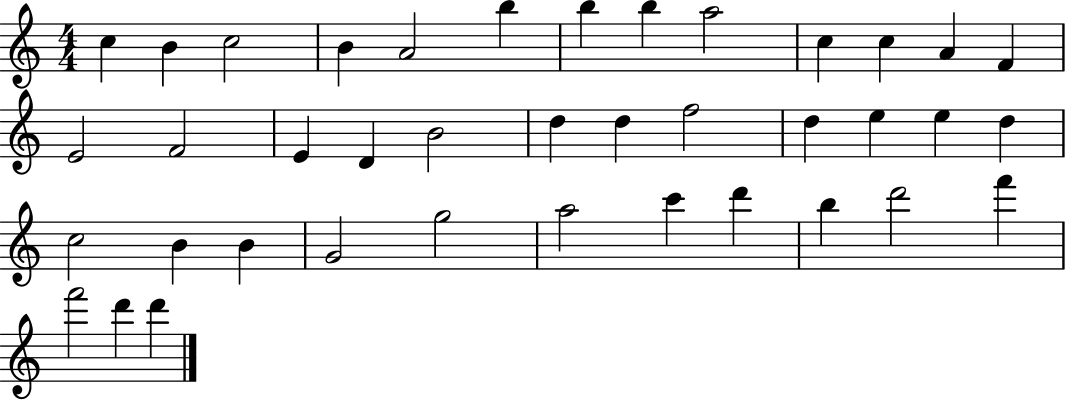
C5/q B4/q C5/h B4/q A4/h B5/q B5/q B5/q A5/h C5/q C5/q A4/q F4/q E4/h F4/h E4/q D4/q B4/h D5/q D5/q F5/h D5/q E5/q E5/q D5/q C5/h B4/q B4/q G4/h G5/h A5/h C6/q D6/q B5/q D6/h F6/q F6/h D6/q D6/q